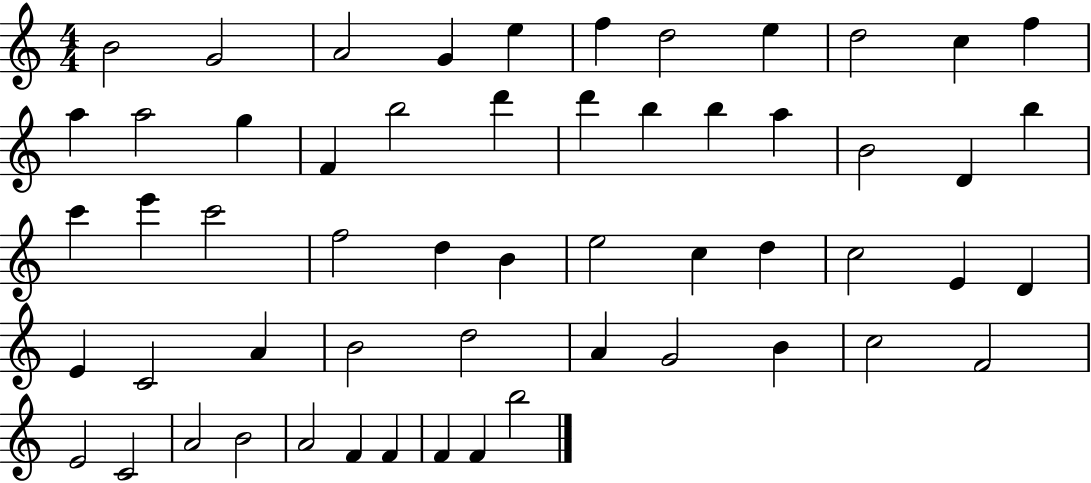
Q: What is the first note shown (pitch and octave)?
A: B4